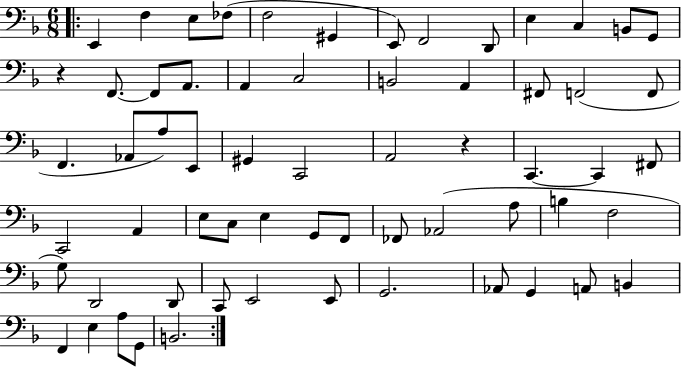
E2/q F3/q E3/e Fb3/e F3/h G#2/q E2/e F2/h D2/e E3/q C3/q B2/e G2/e R/q F2/e. F2/e A2/e. A2/q C3/h B2/h A2/q F#2/e F2/h F2/e F2/q. Ab2/e A3/e E2/e G#2/q C2/h A2/h R/q C2/q. C2/q F#2/e C2/h A2/q E3/e C3/e E3/q G2/e F2/e Fb2/e Ab2/h A3/e B3/q F3/h G3/e D2/h D2/e C2/e E2/h E2/e G2/h. Ab2/e G2/q A2/e B2/q F2/q E3/q A3/e G2/e B2/h.